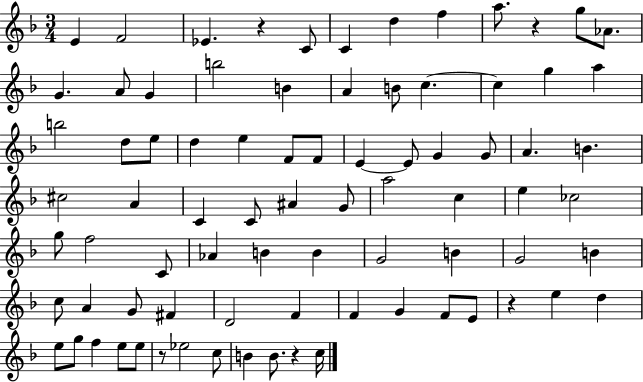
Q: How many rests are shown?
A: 5